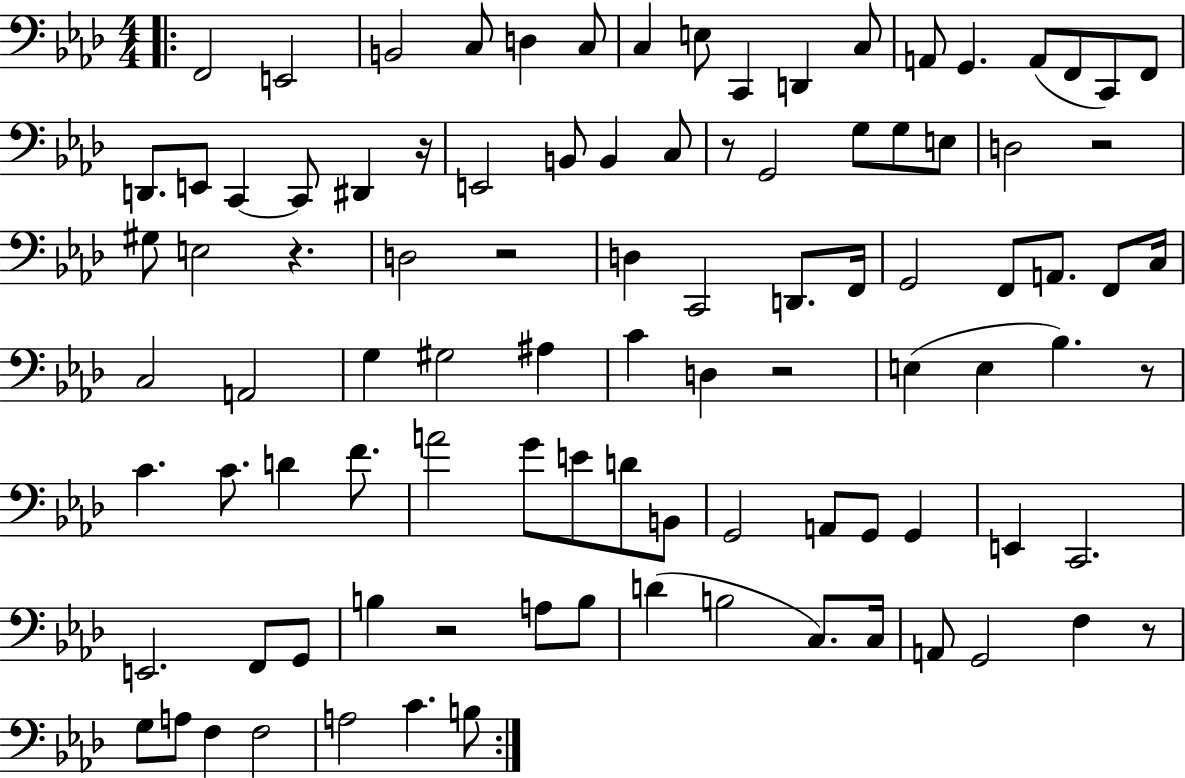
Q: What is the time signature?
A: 4/4